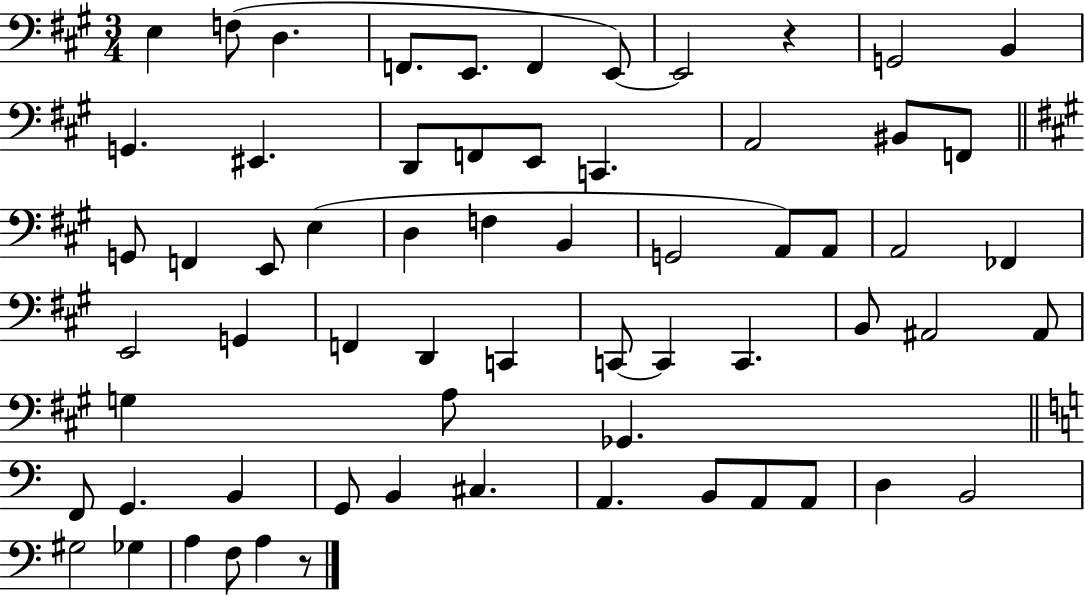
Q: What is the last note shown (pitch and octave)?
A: A3